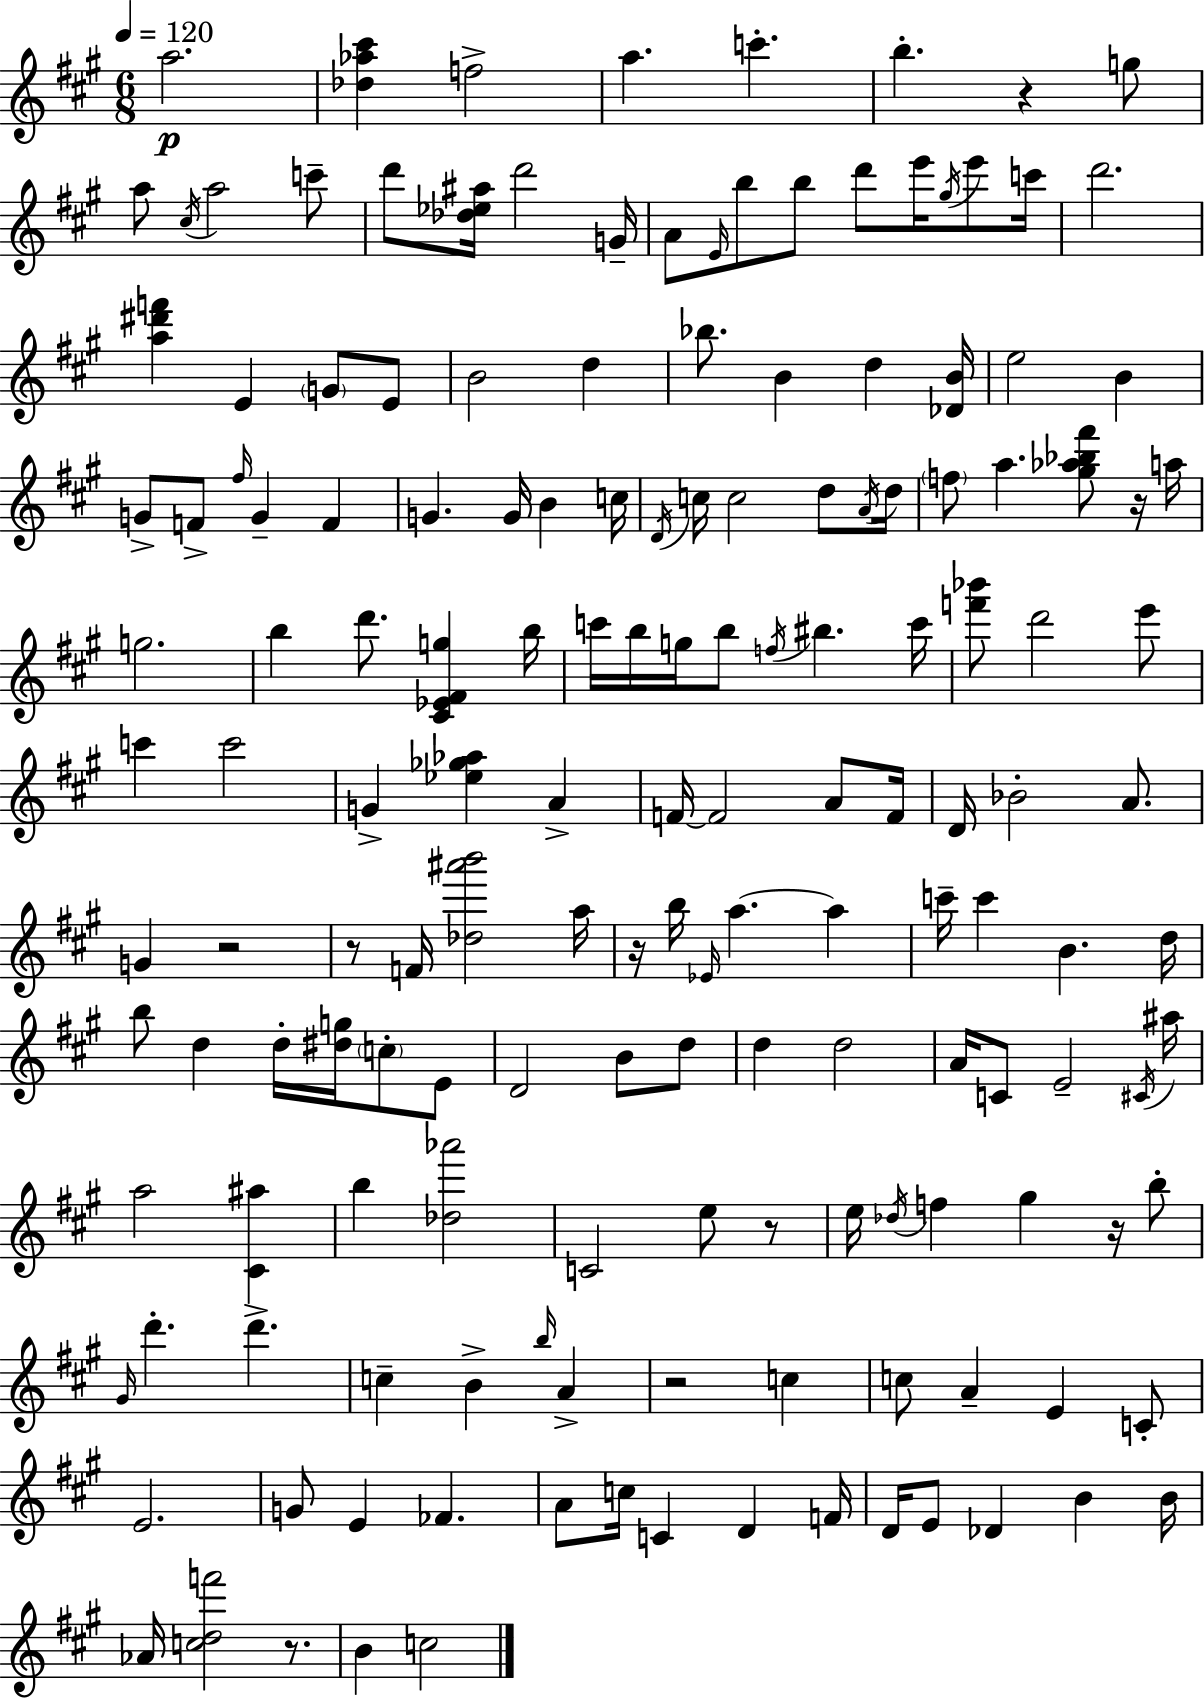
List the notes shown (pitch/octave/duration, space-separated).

A5/h. [Db5,Ab5,C#6]/q F5/h A5/q. C6/q. B5/q. R/q G5/e A5/e {C#5/s} A5/h C6/e D6/e [Db5,Eb5,A#5]/s D6/h G4/s A4/e {E4/s} B5/e B5/e D6/e E6/s {G#5/s} E6/e C6/s D6/h. [A5,D#6,F6]/q E4/q G4/e E4/e B4/h D5/q Bb5/e. B4/q D5/q [Db4,B4]/s E5/h B4/q G4/e F4/e {F#5/s} G4/q F4/q G4/q. G4/s B4/q C5/s {D4/s} C5/s C5/h D5/e {A4/s} D5/s F5/e A5/q. [G#5,Ab5,Bb5,F#6]/e R/s A5/s G5/h. B5/q D6/e. [C#4,Eb4,F#4,G5]/q B5/s C6/s B5/s G5/s B5/e {F5/s} B#5/q. C6/s [F6,Bb6]/e D6/h E6/e C6/q C6/h G4/q [Eb5,Gb5,Ab5]/q A4/q F4/s F4/h A4/e F4/s D4/s Bb4/h A4/e. G4/q R/h R/e F4/s [Db5,A#6,B6]/h A5/s R/s B5/s {Eb4/s} A5/q. A5/q C6/s C6/q B4/q. D5/s B5/e D5/q D5/s [D#5,G5]/s C5/e E4/e D4/h B4/e D5/e D5/q D5/h A4/s C4/e E4/h {C#4/s} A#5/s A5/h [C#4,A#5]/q B5/q [Db5,Ab6]/h C4/h E5/e R/e E5/s {Db5/s} F5/q G#5/q R/s B5/e {G#4/s} D6/q. D6/q. C5/q B4/q {B5/s} A4/q R/h C5/q C5/e A4/q E4/q C4/e E4/h. G4/e E4/q Fb4/q. A4/e C5/s C4/q D4/q F4/s D4/s E4/e Db4/q B4/q B4/s Ab4/s [C5,D5,F6]/h R/e. B4/q C5/h